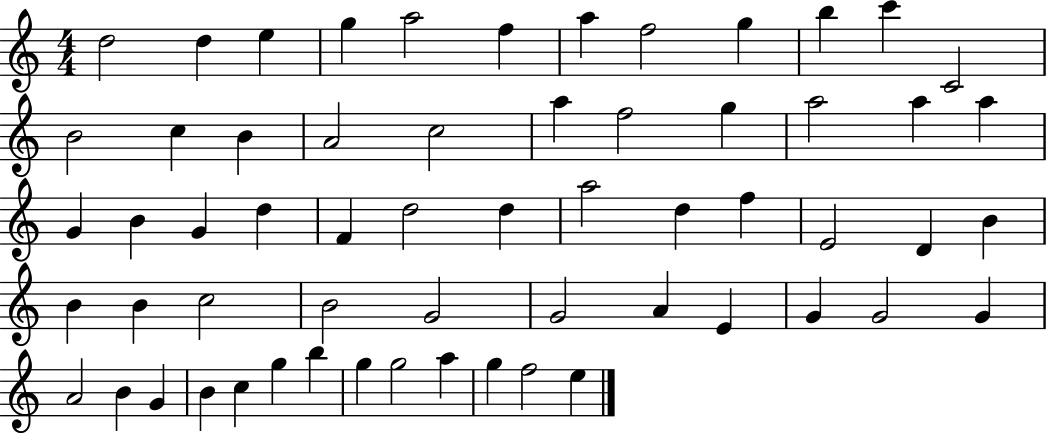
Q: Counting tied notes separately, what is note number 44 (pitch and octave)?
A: E4